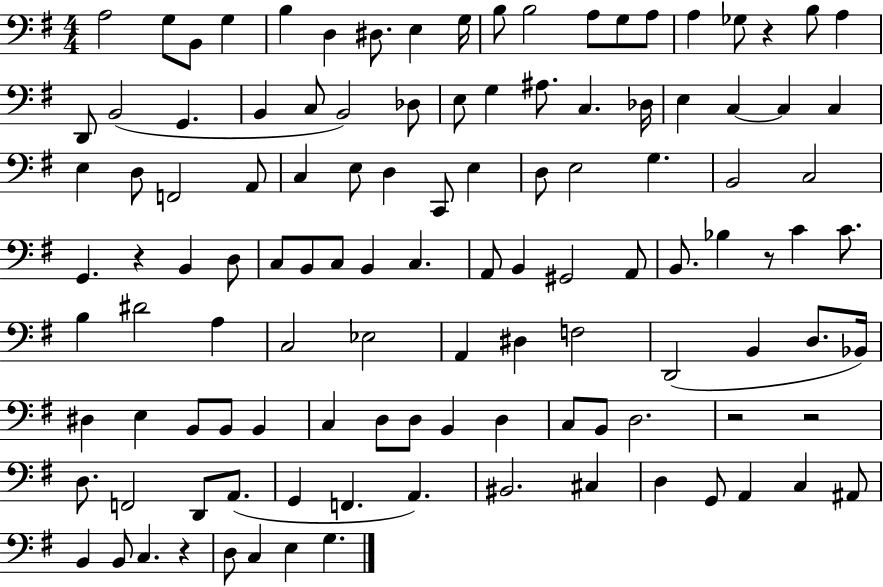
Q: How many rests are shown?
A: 6